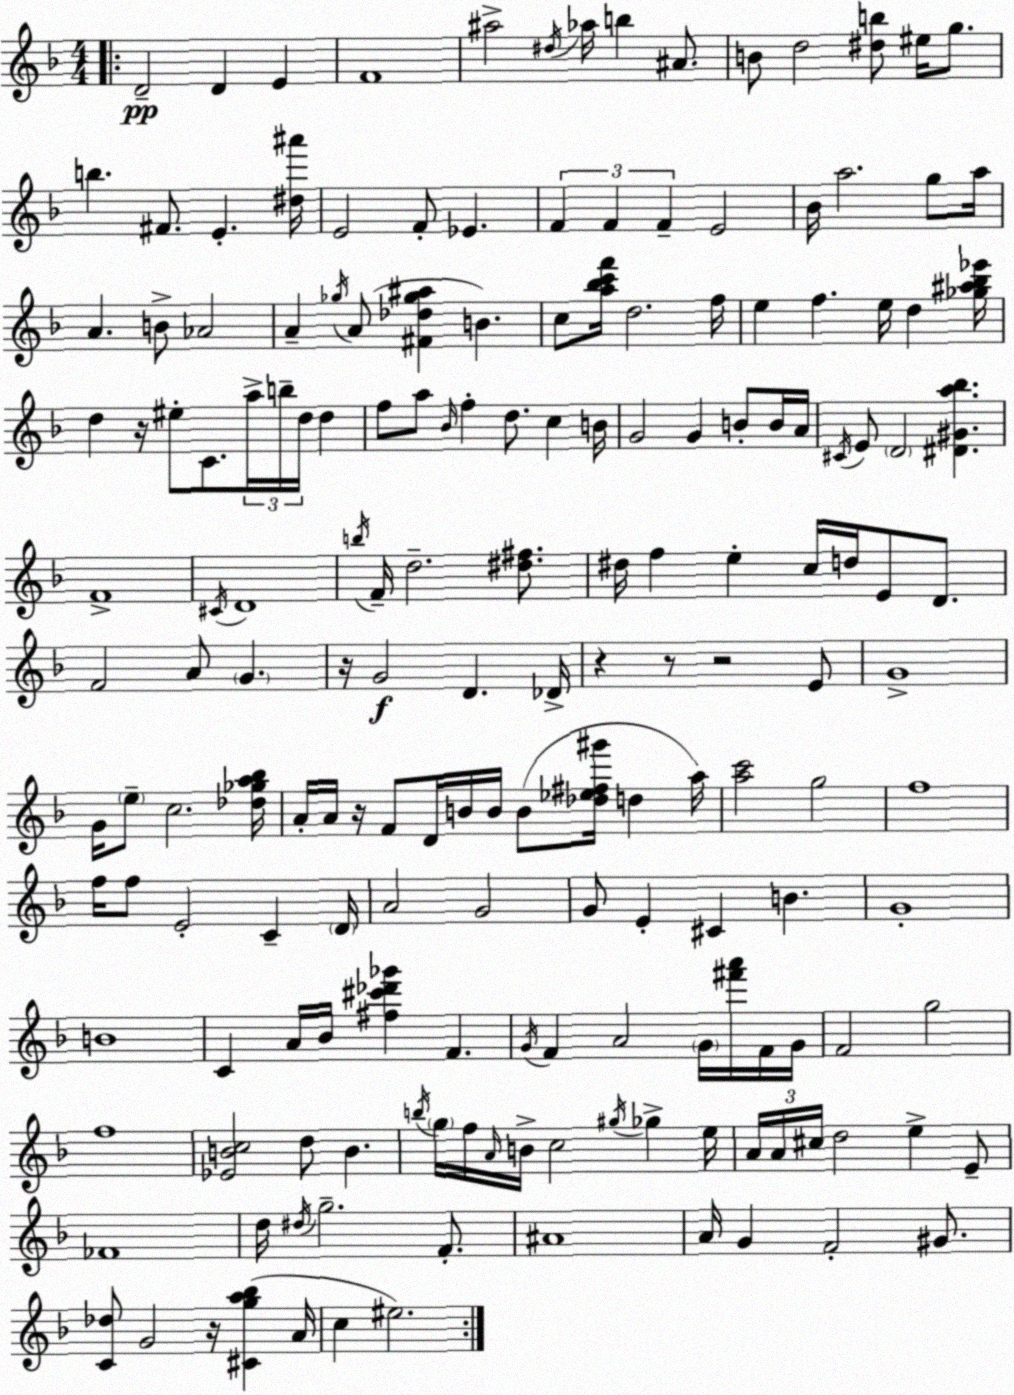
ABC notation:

X:1
T:
M:4/4
L:1/8
K:Dm
|: !pp!!tenuto!D4 D2 E2 | F8 | !accent!^a4 {/^d/2} _a/2 =b2 ^A3/2 | =B d4 [^d=b] ^e/2 g3/2 |
=b3 ^F3/2 .E3 [^d^a']/2 | E4 .F _E3 | (3F2 F2 !tenuto!F2 E4 | B/2 a6 g a/2 |
A3 !accent!=B _A4 | !tenuto!A2 {/_g/2} (A [^F_d_g^a]2 =B3) | c [abc'f']/2 d6 f/2 | e2 f3 e/2 d2 [_g^ab_e']/2 |
d2 z/2 .^e C3/2 (3!accent!a/2 !tenuto!=b/2 d/2 d2 | f a {B/2} .f2 d3/2 c2 =B/2 | G4 G2 .=B =B/2 A/2 | {/^C/2} E D4 [^D^Gab]3 |
!accent!F8 | {/^C/2} D8 | {/=b/2} !tenuto!F/2 !tenuto!d6 [^d^f]3/2 | ^d/2 f2 .e2 c/2 =d/2 E =D3/2 |
F4 A G3 | z/2 !f!G4 D3 !accent!_D/2 | z2 z z4 E | !accent!G8 |
G/2 !tenuto!e c6 [_d_gab]/2 | .A/2 A/2 z/2 F D/2 =B/2 =B/2 (=B [_d_e^f^g']/2 =d2 a/2) | [ac']4 g4 | f8 |
f/2 f .E4 !tenuto!C2 D/2 | A4 G4 | G .E2 ^C2 =B3 | .G8 |
=B8 | C2 A/2 B/2 [^f^c'_d'_g']2 =F3 | {/G/2} F2 A4 G/2 [^f'a']/2 =F/2 G/2 | F4 g4 |
f8 | [_E=Bc]4 d =B3 | {/=b/2} g/2 f/2 {A/2} !accent!=B/2 c4 {/^g/2} !accent!_g2 e/2 | (3A/2 A/2 ^c/2 d4 !accent!e2 !tenuto!E |
_F8 | d/2 {/^d/2} !tenuto!g6 .F3/2 | ^A8 | A/2 G2 .F4 ^G3/2 |
[C_d] G4 z/2 ([^Cgab]2 A/2 | c2 ^e6) :|